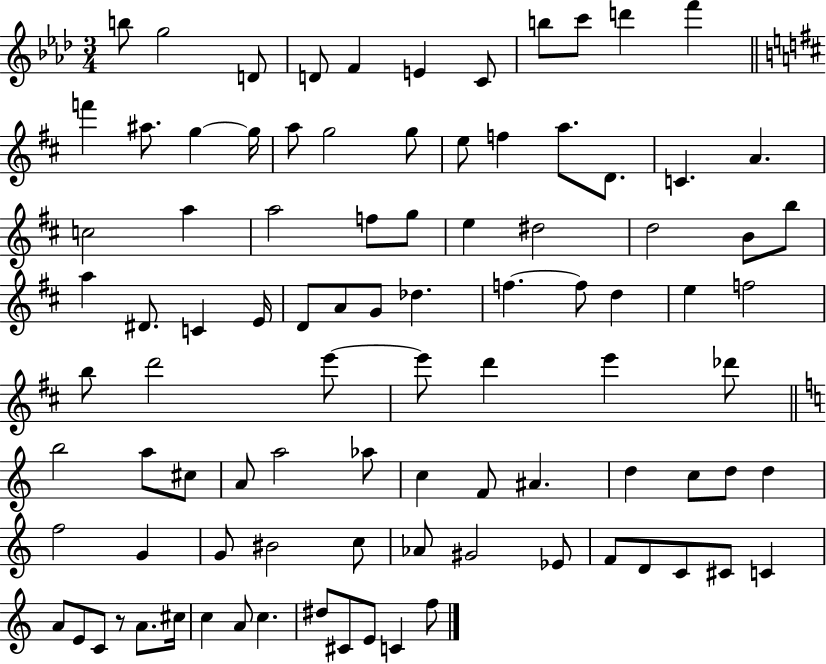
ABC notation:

X:1
T:
M:3/4
L:1/8
K:Ab
=b g4 =D | =D F2 =E2 C | =b c' =d'2 f'2 ||
K:Bm
=f'2 ^a3/2 g2- g/2 | a g4 g | e =f2 a3/2 D3/2 | =C3 A3 |
=c4 a2 | a4 =f g | e2 ^d4 | d4 B b |
a2 ^D3/2 =C2 E/2 | D A G _d3 | =f3- =f d2 | e2 =f4 |
b d'4 e'- | e' d'2 e'2 _d' ||
K:C
b4 a ^c | A a4 _a | c2 F ^A3 | d2 c d d2 |
f4 G2 | G ^B4 c | _A ^G4 _E | F D C ^C =C2 |
A E C z A3/2 ^c/2 | c2 A c3 | ^d ^C E =C2 f |]